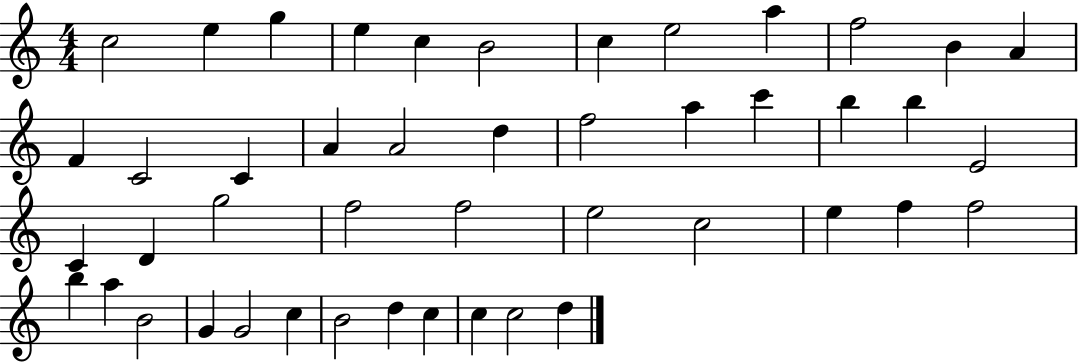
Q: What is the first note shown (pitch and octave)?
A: C5